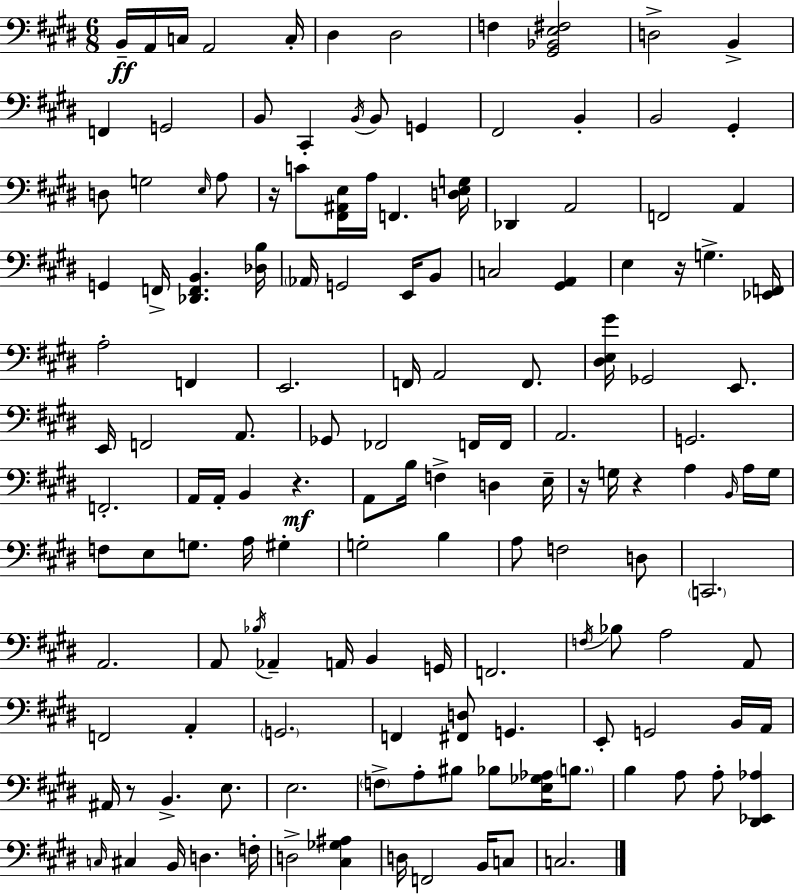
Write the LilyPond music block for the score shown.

{
  \clef bass
  \numericTimeSignature
  \time 6/8
  \key e \major
  b,16--\ff a,16 c16 a,2 c16-. | dis4 dis2 | f4 <gis, bes, e fis>2 | d2-> b,4-> | \break f,4 g,2 | b,8 cis,4-. \acciaccatura { b,16 } b,8 g,4 | fis,2 b,4-. | b,2 gis,4-. | \break d8 g2 \grace { e16 } a8 | r16 c'8 <fis, ais, e>16 a16 f,4. <d e g>16 | des,4 a,2 | f,2 a,4 | \break g,4 f,16-> <des, f, b,>4. <des b>16 | \parenthesize aes,16 g,2 e,16 b,8 | c2 <gis, a,>4 | e4 r16 g4.-> <ees, f,>16 | \break a2-. f,4 | e,2. | f,16 a,2 f,8. | <dis e gis'>16 ges,2 e,8. | \break e,16 f,2 a,8. | ges,8 fes,2 f,16 f,16 | a,2. | g,2. | \break f,2.-. | a,16 a,16-. b,4 r4.\mf | a,8 b16 f4-> d4 e16-- | r16 g16 r4 a4 \grace { b,16 } a16 g16 | \break f8 e8 g8. a16 gis4-. | g2-. b4 | a8 f2 d8 | \parenthesize c,2. | \break a,2. | a,8 \acciaccatura { bes16 } aes,4-- a,16 b,4 g,16 | f,2. | \acciaccatura { f16 } bes8 a2 a,8 | \break f,2 a,4-. | \parenthesize g,2. | f,4 <fis, d>8 g,4. | e,8-. g,2 b,16 a,16 | \break ais,16 r8 b,4.-> e8. | e2. | \parenthesize f8-> a8-. bis8 bes8 <e ges aes>16 \parenthesize b8. | b4 a8 a8-. <dis, ees, aes>4 | \break \grace { c16 } cis4 b,16 d4. f16-. | d2-> <cis ges ais>4 | d16 f,2 b,16 c8 | c2. | \break \bar "|."
}